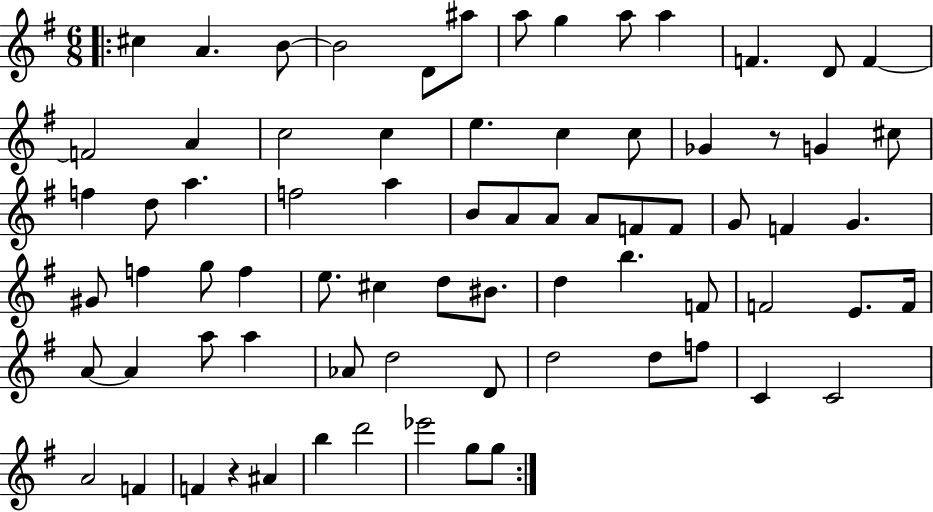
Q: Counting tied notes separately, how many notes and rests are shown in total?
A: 74